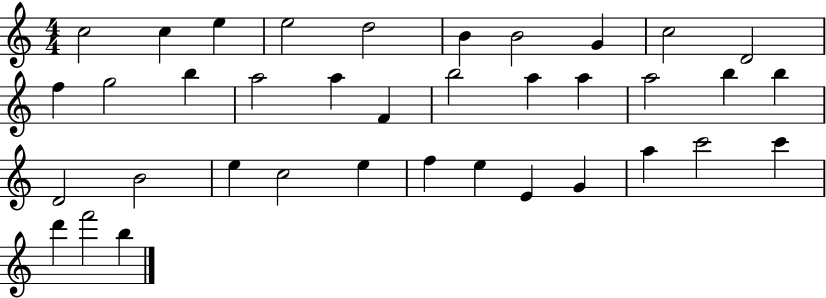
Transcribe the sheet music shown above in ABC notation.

X:1
T:
M:4/4
L:1/8
K:C
c4 c2 e2 | e4 d4 | B2 B4 G2 | c4 D4 |
f2 g4 b2 | a4 a2 F2 | b4 a2 a2 | a4 b2 b2 |
D4 B4 | e2 c4 e2 | f2 e2 E2 G2 | a2 c'4 c'2 |
d'2 f'4 b2 |]